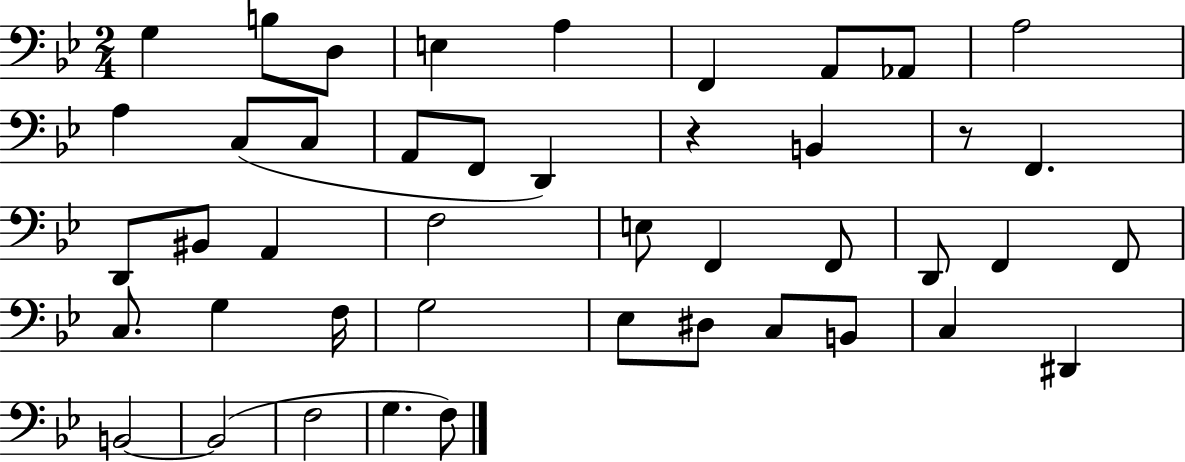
X:1
T:
M:2/4
L:1/8
K:Bb clef=bass
G,2 =B, D, | =E,2 A,2 | F,,2 A,, _A,, | A,4 |
A,2 (C, C, | A,, F,, D,,2) | z2 =B,,2 | z F,,3 |
D,, ^B,, A,,2 | F,4 | =E, F,,2 F,, | D,, F,,2 F,, |
C,3/2 G,2 F,/2 | G,4 | E, ^D, C, =B,, | C,2 ^D,,2 |
=B,,4- | (=B,,4 | F,4 | G,3 F,) |]